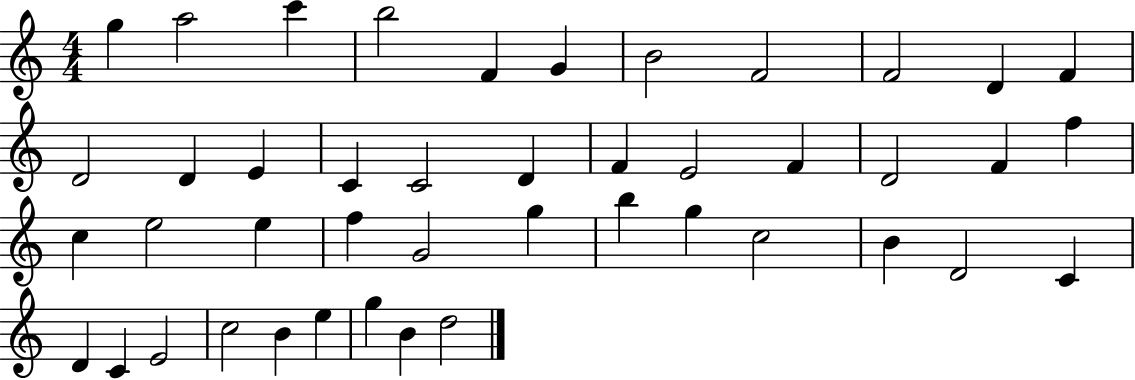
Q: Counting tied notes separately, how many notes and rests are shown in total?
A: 44